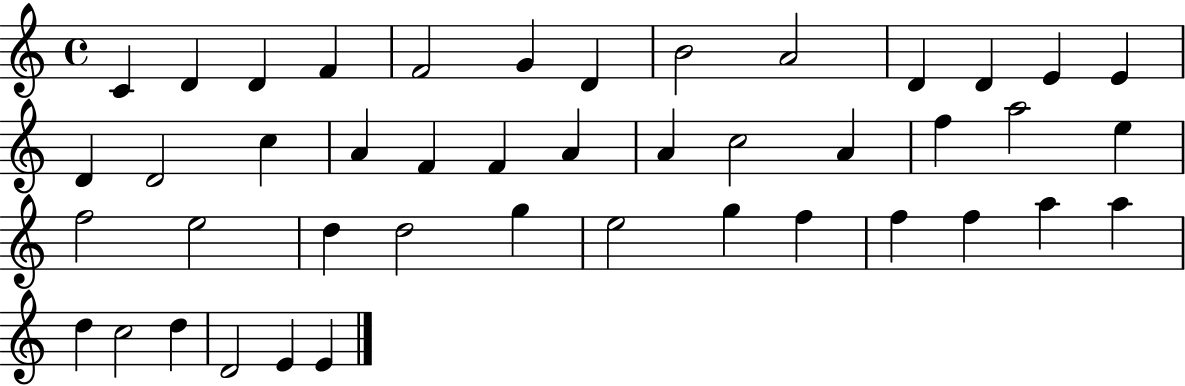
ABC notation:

X:1
T:
M:C
L:1/8
K:C
C2 D2 D2 F2 | F4 G2 D2 | B4 A4 | D2 D2 E2 E2 |
D2 D4 c2 | A2 F2 F2 A2 | A2 c4 A2 | f2 a4 e2 |
f4 e4 | d2 d4 g2 | e4 g2 f2 | f2 f2 a2 a2 |
d2 c4 d2 | D4 E2 E2 |]